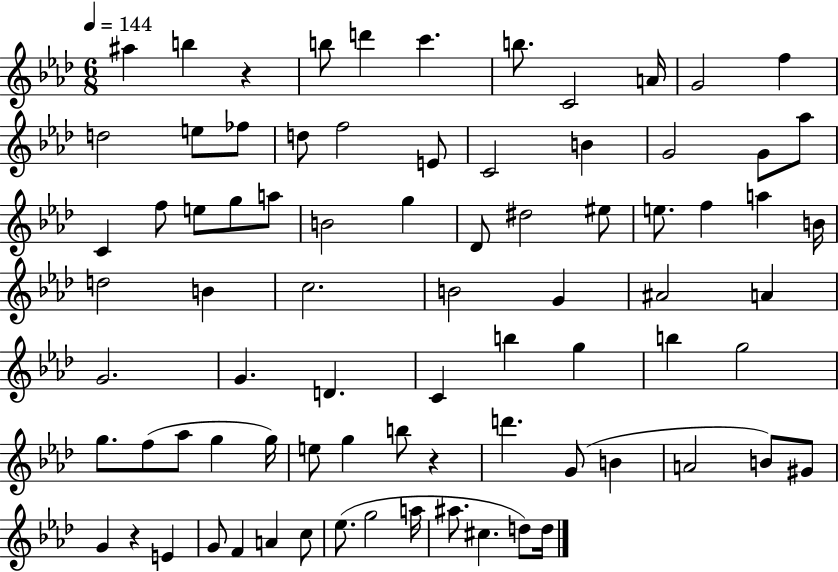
{
  \clef treble
  \numericTimeSignature
  \time 6/8
  \key aes \major
  \tempo 4 = 144
  ais''4 b''4 r4 | b''8 d'''4 c'''4. | b''8. c'2 a'16 | g'2 f''4 | \break d''2 e''8 fes''8 | d''8 f''2 e'8 | c'2 b'4 | g'2 g'8 aes''8 | \break c'4 f''8 e''8 g''8 a''8 | b'2 g''4 | des'8 dis''2 eis''8 | e''8. f''4 a''4 b'16 | \break d''2 b'4 | c''2. | b'2 g'4 | ais'2 a'4 | \break g'2. | g'4. d'4. | c'4 b''4 g''4 | b''4 g''2 | \break g''8. f''8( aes''8 g''4 g''16) | e''8 g''4 b''8 r4 | d'''4. g'8( b'4 | a'2 b'8) gis'8 | \break g'4 r4 e'4 | g'8 f'4 a'4 c''8 | ees''8.( g''2 a''16 | ais''8. cis''4. d''8) d''16 | \break \bar "|."
}